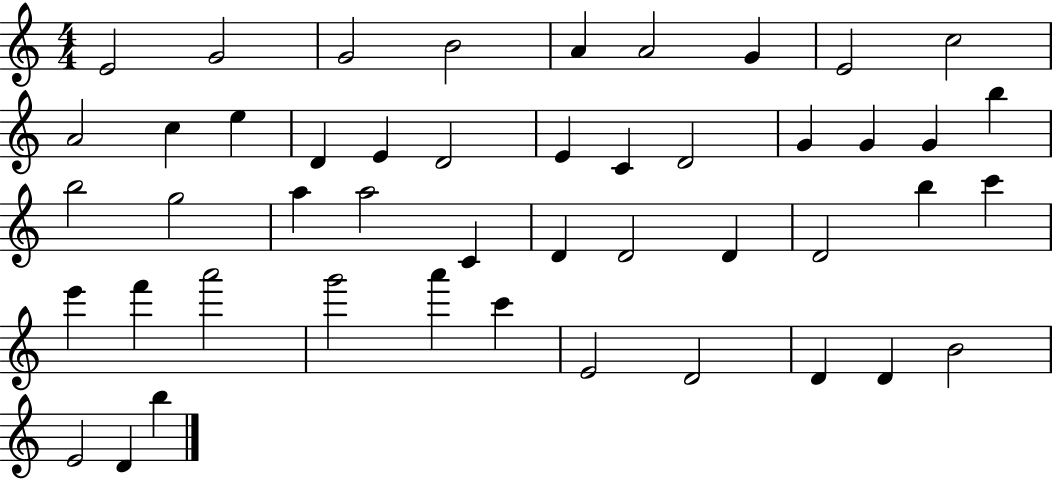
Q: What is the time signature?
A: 4/4